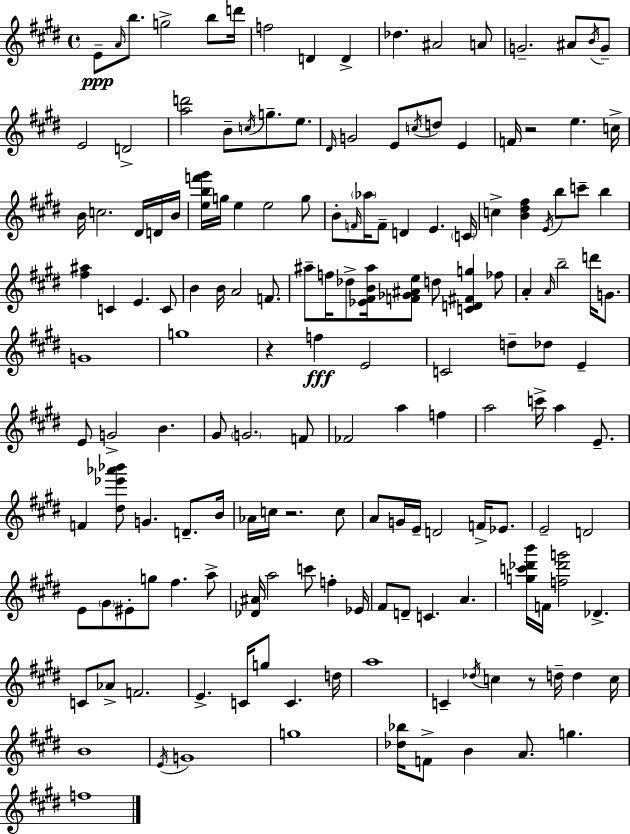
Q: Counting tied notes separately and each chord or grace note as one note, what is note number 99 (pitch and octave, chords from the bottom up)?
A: [D#5,Eb6,Ab6,Bb6]